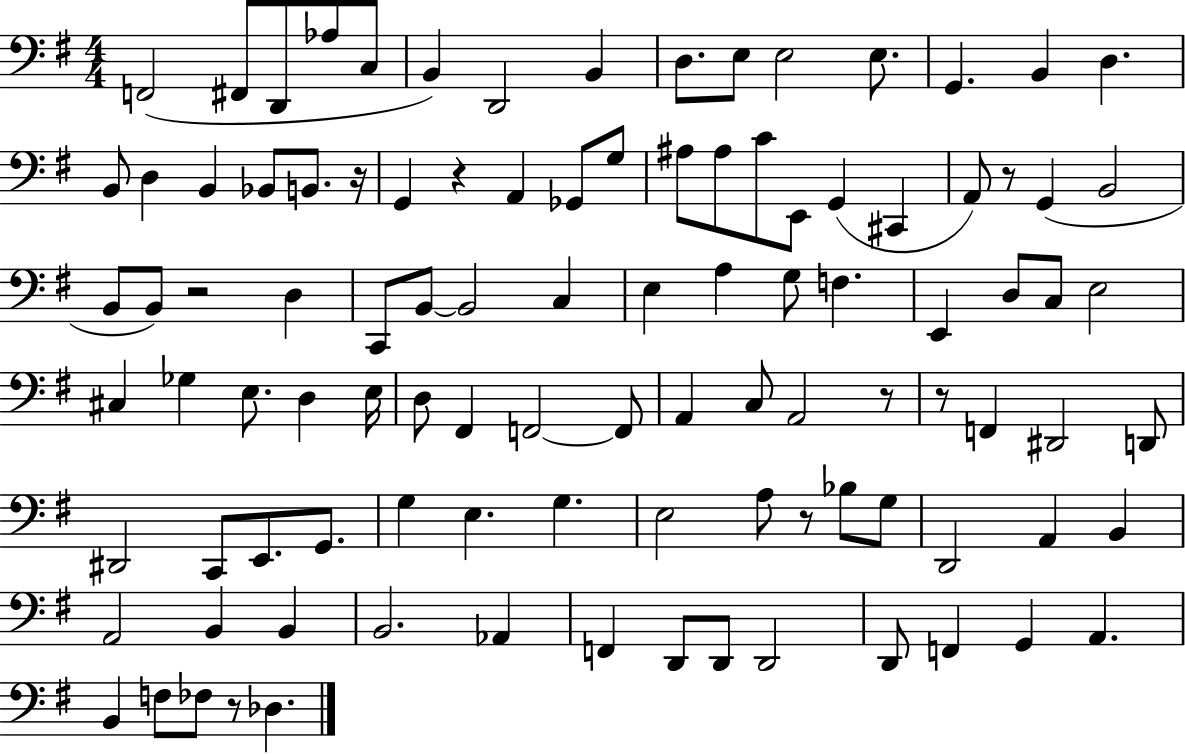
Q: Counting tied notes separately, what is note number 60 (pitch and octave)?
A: A2